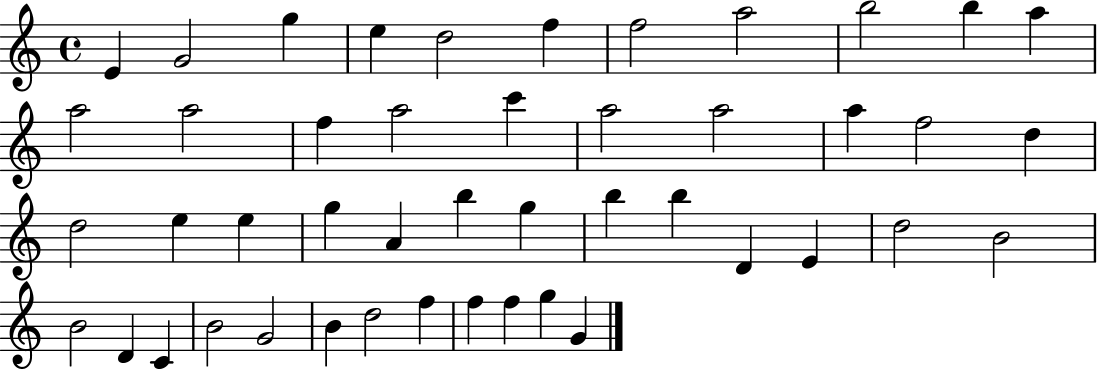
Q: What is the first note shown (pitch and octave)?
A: E4